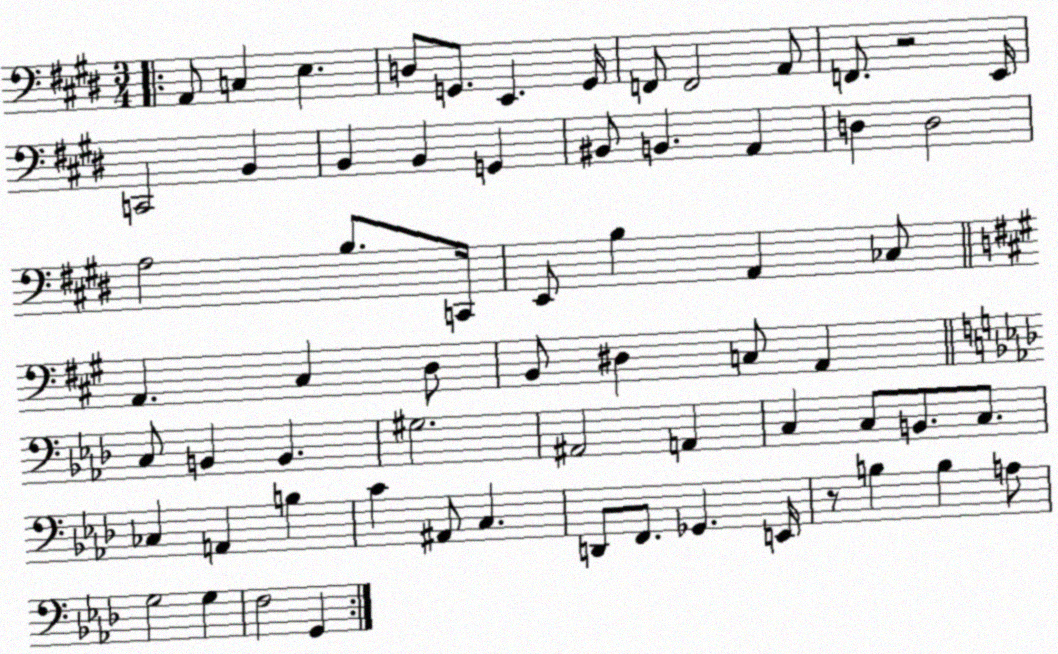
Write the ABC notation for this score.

X:1
T:
M:3/4
L:1/8
K:E clef=bass
|: A,, =C,2 E,3 | =D, =G,,3/2 E,,3 =G,,/2 | =F,, =F,,4 A,, | =F,,3/2 z4 E,,/2 |
=C,,4 B,,2 | B,,2 B,,2 =G,,2 | ^B,, =B,,3 A,,2 | =D,2 =D,4 |
A,4 B,3/2 =C,,/2 | E,, B,2 A,,2 _C, ||
K:A clef=bass
A,,3 C,2 D, | B,, ^D,2 =C, A,,2 ||
K:Ab clef=bass
C, =B,,2 =B,,3 | ^G,6 | ^A,,4 =A,,2 | C,2 C, =B,,3/2 C,3/2 |
_C,2 =A,,2 =B,2 | C2 ^A,, C,3 | =D,, F,,3/2 _G,,3 =E,,/2 | z =B,2 =B,2 =A, |
G,4 G,2 | F,4 G,,2 :|